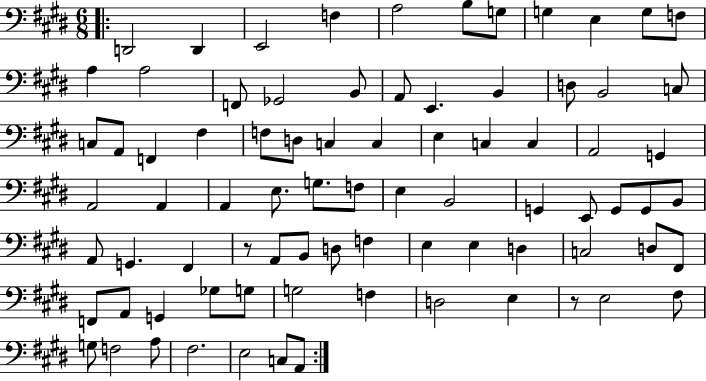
{
  \clef bass
  \numericTimeSignature
  \time 6/8
  \key e \major
  \repeat volta 2 { \bar ".|:" d,2 d,4 | e,2 f4 | a2 b8 g8 | g4 e4 g8 f8 | \break a4 a2 | f,8 ges,2 b,8 | a,8 e,4. b,4 | d8 b,2 c8 | \break c8 a,8 f,4 fis4 | f8 d8 c4 c4 | e4 c4 c4 | a,2 g,4 | \break a,2 a,4 | a,4 e8. g8. f8 | e4 b,2 | g,4 e,8 g,8 g,8 b,8 | \break a,8 g,4. fis,4 | r8 a,8 b,8 d8 f4 | e4 e4 d4 | c2 d8 fis,8 | \break f,8 a,8 g,4 ges8 g8 | g2 f4 | d2 e4 | r8 e2 fis8 | \break g8 f2 a8 | fis2. | e2 c8 a,8 | }
}